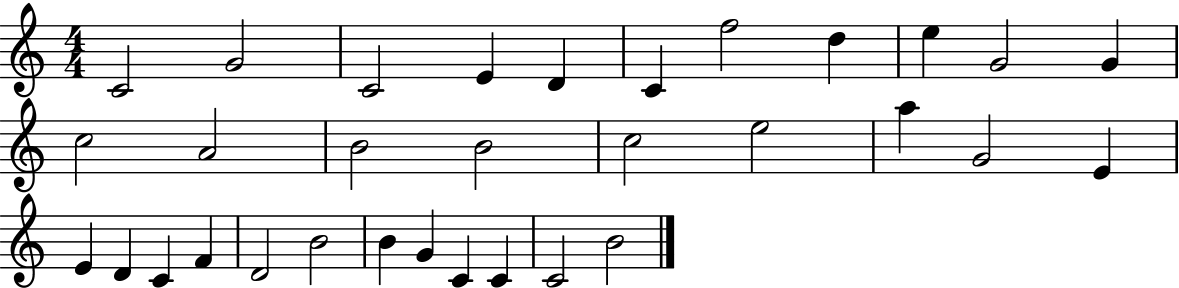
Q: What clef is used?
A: treble